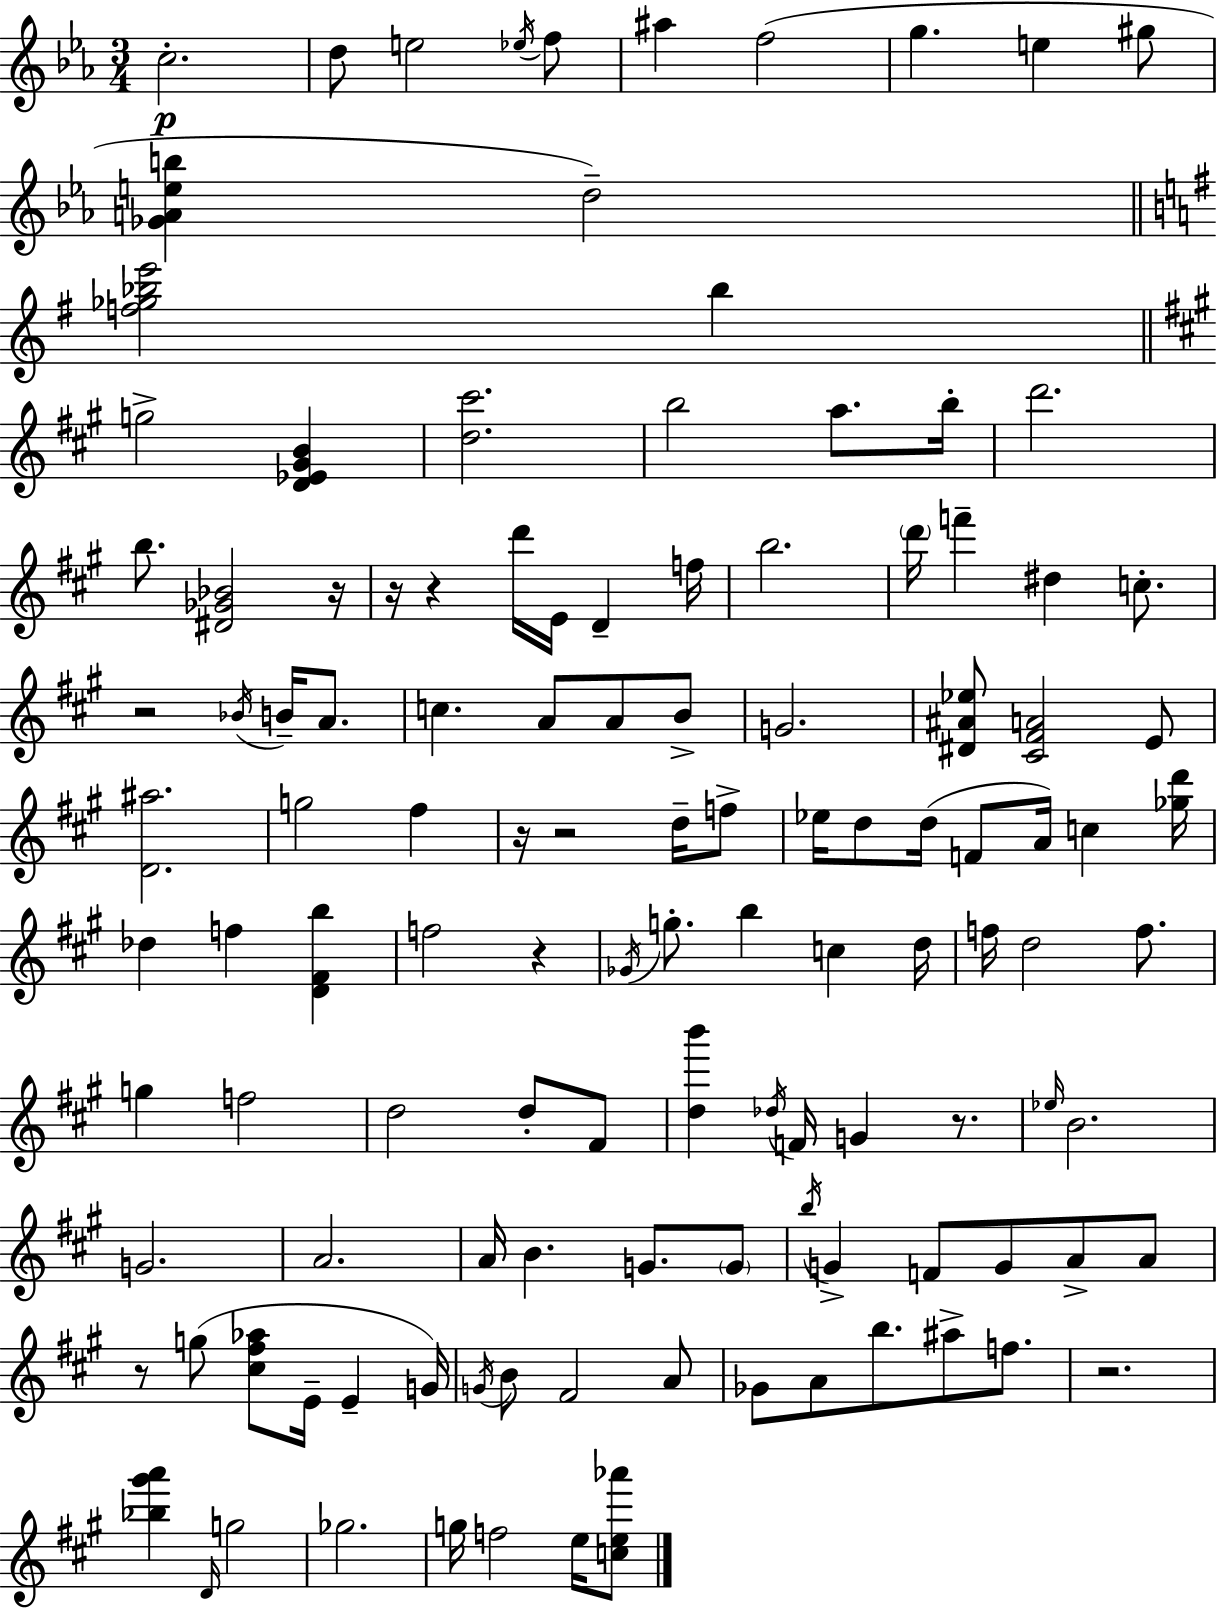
X:1
T:
M:3/4
L:1/8
K:Eb
!p!.c6 | d =e4 {/_e/2} f | ^a2 (f4 | g3 =e2 ^g |
[_G=A=e=b]2 !tenuto!d4) ||
K:G
[=f_g_be']4 _b2 ||
K:A
!accent!=g4 [D_E^GB]2 | [dc']6 | b4 a3/2 .b/2 | d'6 |
b3/2 [^D_G_B]4 z/2 | z/2 z2 d'/2 E/2 !tenuto!D2 =f/2 | b6 | d'/2 !tenuto!=f'2 ^d2 .=c3/2 |
z4 {/_B/2} !tenuto!=B/2 A3/2 | =c3 A A !accent!B | =G6 | [^D^A_e] [CF=A]4 =E |
[D^a]6 | =g4 f2 | z/2 z4 !tenuto!d/2 !accent!=f | _e/2 d (d/2 =F A/2) =c2 [_gd']/2 |
_d2 =f2 [=D^Fb]2 | =f4 z2 | {/_G/2} .=g3/2 b2 =c2 d/2 | =f/2 d4 =f3/2 |
=g2 =f4 | d4 .d F | [db']2 {/_d/2} =F/2 =G2 z3/2 | {_e/2} B6 |
=G6 | A6 | A/2 B3 =G3/2 =G | {/b/2} !accent!=G2 =F =G !accent!A A |
z (=g [cf_a] !tenuto!E/2 !tenuto!E2 =G/2) | {/=G/2} B F4 A | _G A b3/2 !accent!^a =f3/2 | z6 |
[_bg'a']2 {D/2} =g4 | _g6 | =g/2 =f4 e/2 [=ce_a'] |]